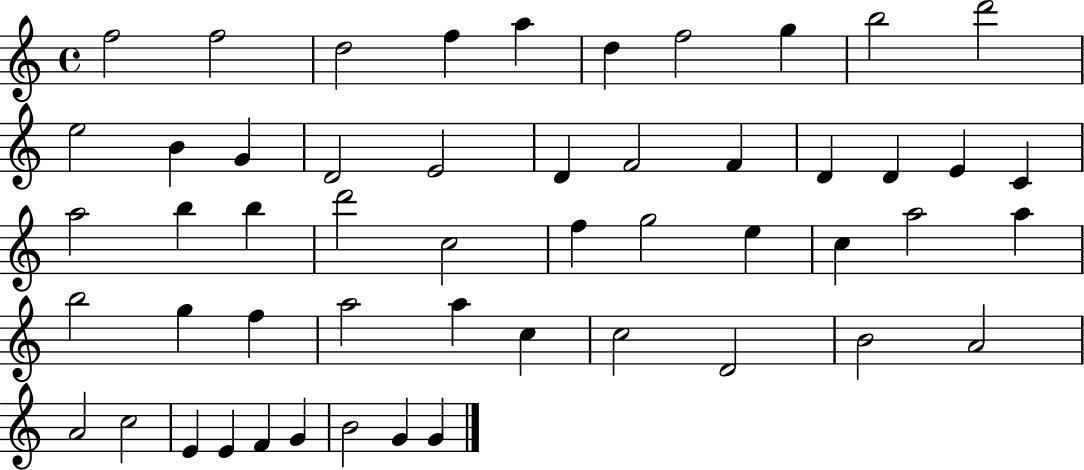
{
  \clef treble
  \time 4/4
  \defaultTimeSignature
  \key c \major
  f''2 f''2 | d''2 f''4 a''4 | d''4 f''2 g''4 | b''2 d'''2 | \break e''2 b'4 g'4 | d'2 e'2 | d'4 f'2 f'4 | d'4 d'4 e'4 c'4 | \break a''2 b''4 b''4 | d'''2 c''2 | f''4 g''2 e''4 | c''4 a''2 a''4 | \break b''2 g''4 f''4 | a''2 a''4 c''4 | c''2 d'2 | b'2 a'2 | \break a'2 c''2 | e'4 e'4 f'4 g'4 | b'2 g'4 g'4 | \bar "|."
}